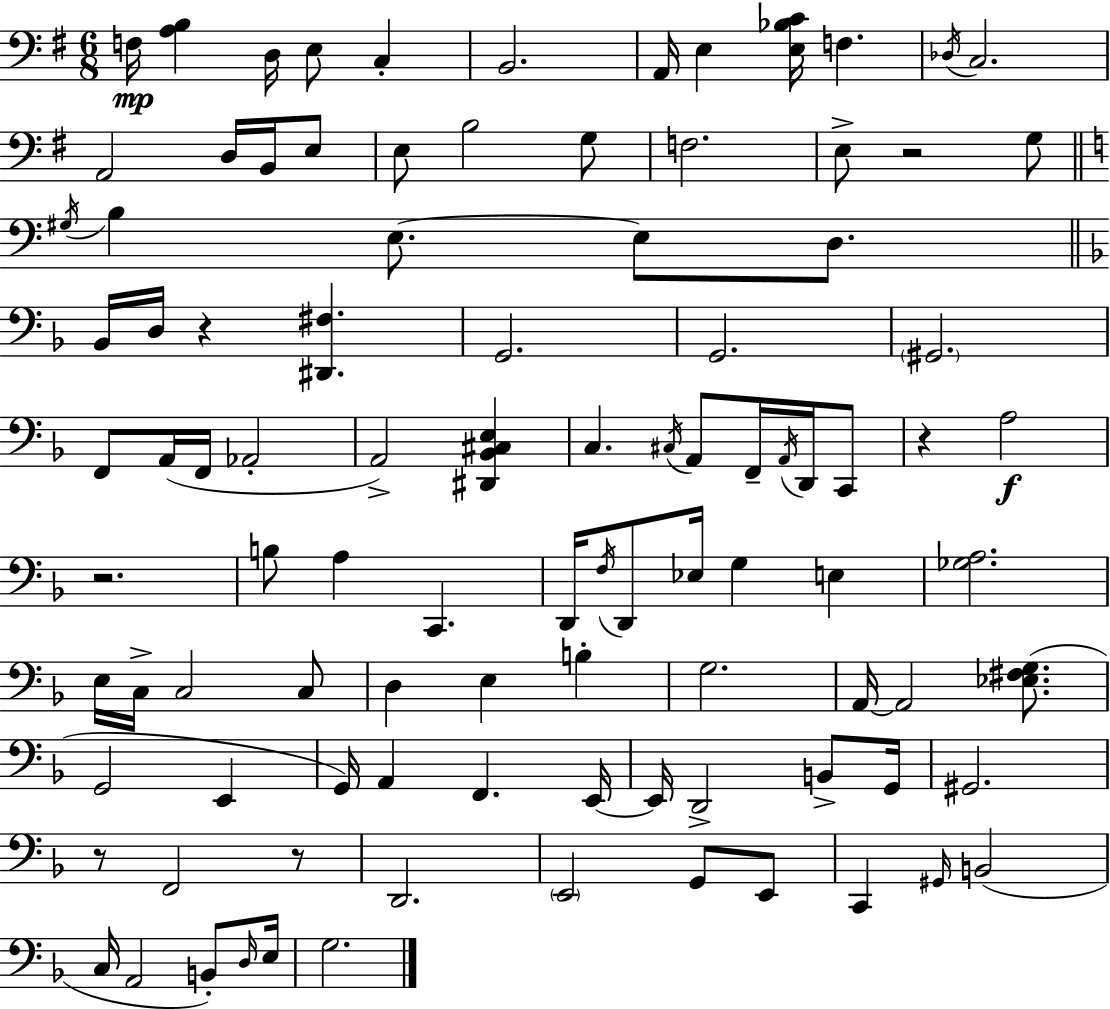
{
  \clef bass
  \numericTimeSignature
  \time 6/8
  \key g \major
  f16\mp <a b>4 d16 e8 c4-. | b,2. | a,16 e4 <e bes c'>16 f4. | \acciaccatura { des16 } c2. | \break a,2 d16 b,16 e8 | e8 b2 g8 | f2. | e8-> r2 g8 | \break \bar "||" \break \key c \major \acciaccatura { gis16 } b4 e8.~ e8 d8. | \bar "||" \break \key f \major bes,16 d16 r4 <dis, fis>4. | g,2. | g,2. | \parenthesize gis,2. | \break f,8 a,16( f,16 aes,2-. | a,2->) <dis, bes, cis e>4 | c4. \acciaccatura { cis16 } a,8 f,16-- \acciaccatura { a,16 } d,16 c,8 | r4 a2\f | \break r2. | b8 a4 c,4. | d,16 \acciaccatura { f16 } d,8 ees16 g4 e4 | <ges a>2. | \break e16 c16-> c2 c8 | d4 e4 b4-. | g2. | a,16~ a,2 <ees fis g>8.( | \break g,2 e,4 | g,16) a,4 f,4. e,16~ | e,16 d,2-> b,8-> g,16 | gis,2. | \break r8 f,2 r8 | d,2. | \parenthesize e,2 g,8 e,8 | c,4 \grace { gis,16 } b,2( | \break c16 a,2 b,8-.) \grace { d16 } e16 | g2. | \bar "|."
}